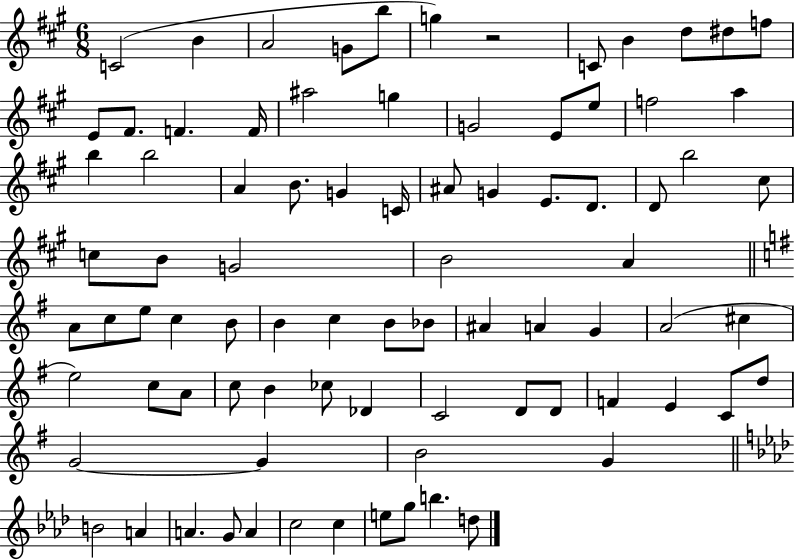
{
  \clef treble
  \numericTimeSignature
  \time 6/8
  \key a \major
  c'2( b'4 | a'2 g'8 b''8 | g''4) r2 | c'8 b'4 d''8 dis''8 f''8 | \break e'8 fis'8. f'4. f'16 | ais''2 g''4 | g'2 e'8 e''8 | f''2 a''4 | \break b''4 b''2 | a'4 b'8. g'4 c'16 | ais'8 g'4 e'8. d'8. | d'8 b''2 cis''8 | \break c''8 b'8 g'2 | b'2 a'4 | \bar "||" \break \key g \major a'8 c''8 e''8 c''4 b'8 | b'4 c''4 b'8 bes'8 | ais'4 a'4 g'4 | a'2( cis''4 | \break e''2) c''8 a'8 | c''8 b'4 ces''8 des'4 | c'2 d'8 d'8 | f'4 e'4 c'8 d''8 | \break g'2~ g'4 | b'2 g'4 | \bar "||" \break \key f \minor b'2 a'4 | a'4. g'8 a'4 | c''2 c''4 | e''8 g''8 b''4. d''8 | \break \bar "|."
}